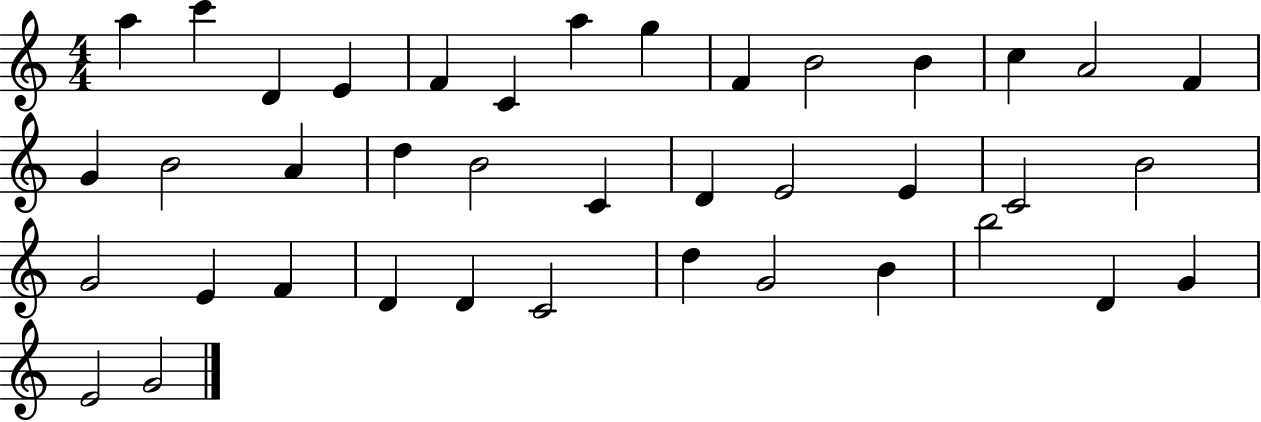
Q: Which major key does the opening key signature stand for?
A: C major